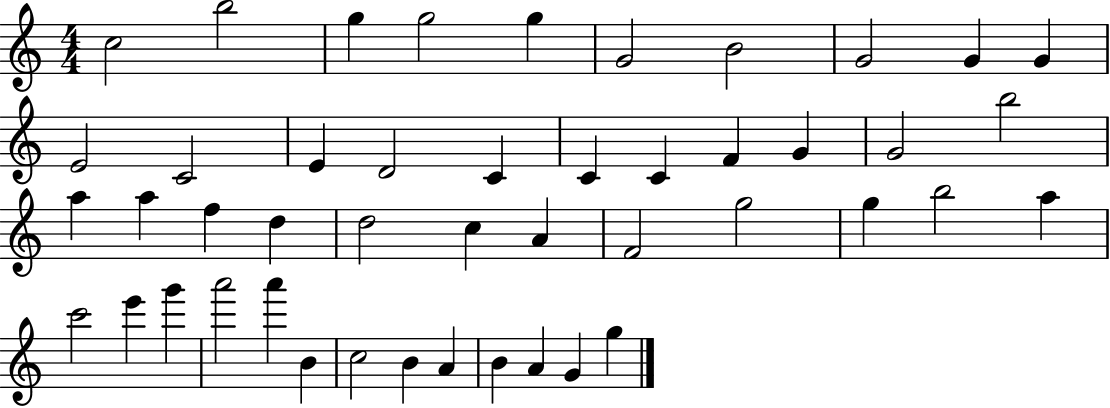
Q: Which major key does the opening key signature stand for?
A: C major